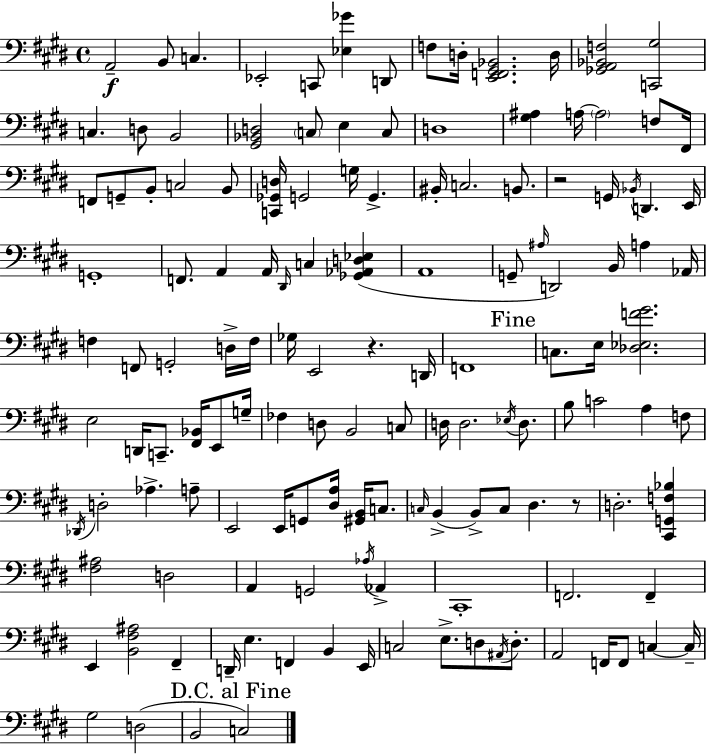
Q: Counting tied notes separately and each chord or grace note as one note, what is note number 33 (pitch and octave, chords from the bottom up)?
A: G2